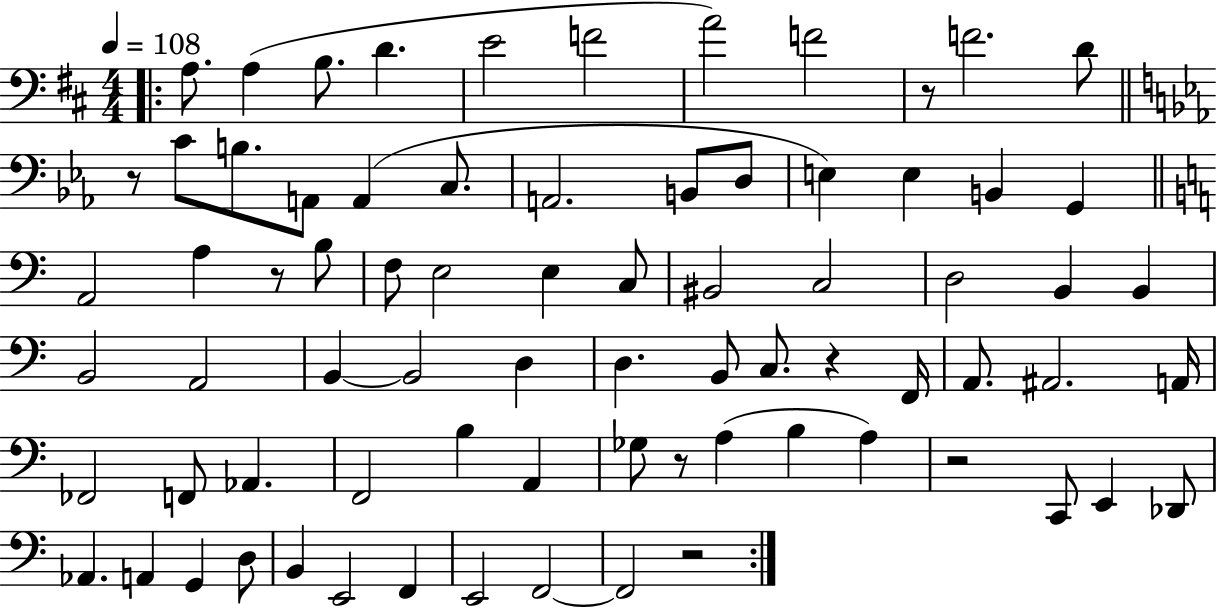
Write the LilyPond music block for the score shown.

{
  \clef bass
  \numericTimeSignature
  \time 4/4
  \key d \major
  \tempo 4 = 108
  \repeat volta 2 { \bar ".|:" a8. a4( b8. d'4. | e'2 f'2 | a'2) f'2 | r8 f'2. d'8 | \break \bar "||" \break \key ees \major r8 c'8 b8. a,8 a,4( c8. | a,2. b,8 d8 | e4) e4 b,4 g,4 | \bar "||" \break \key c \major a,2 a4 r8 b8 | f8 e2 e4 c8 | bis,2 c2 | d2 b,4 b,4 | \break b,2 a,2 | b,4~ b,2 d4 | d4. b,8 c8. r4 f,16 | a,8. ais,2. a,16 | \break fes,2 f,8 aes,4. | f,2 b4 a,4 | ges8 r8 a4( b4 a4) | r2 c,8 e,4 des,8 | \break aes,4. a,4 g,4 d8 | b,4 e,2 f,4 | e,2 f,2~ | f,2 r2 | \break }
}